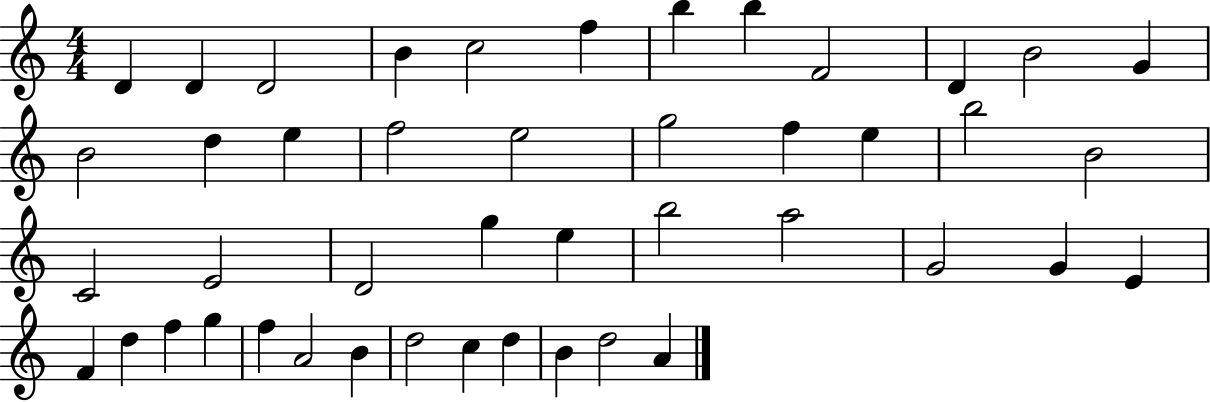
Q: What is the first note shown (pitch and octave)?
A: D4